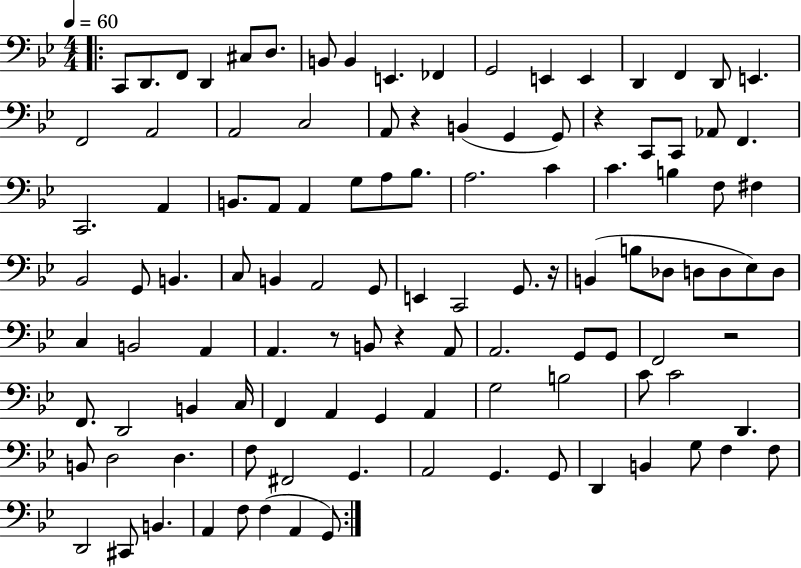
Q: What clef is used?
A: bass